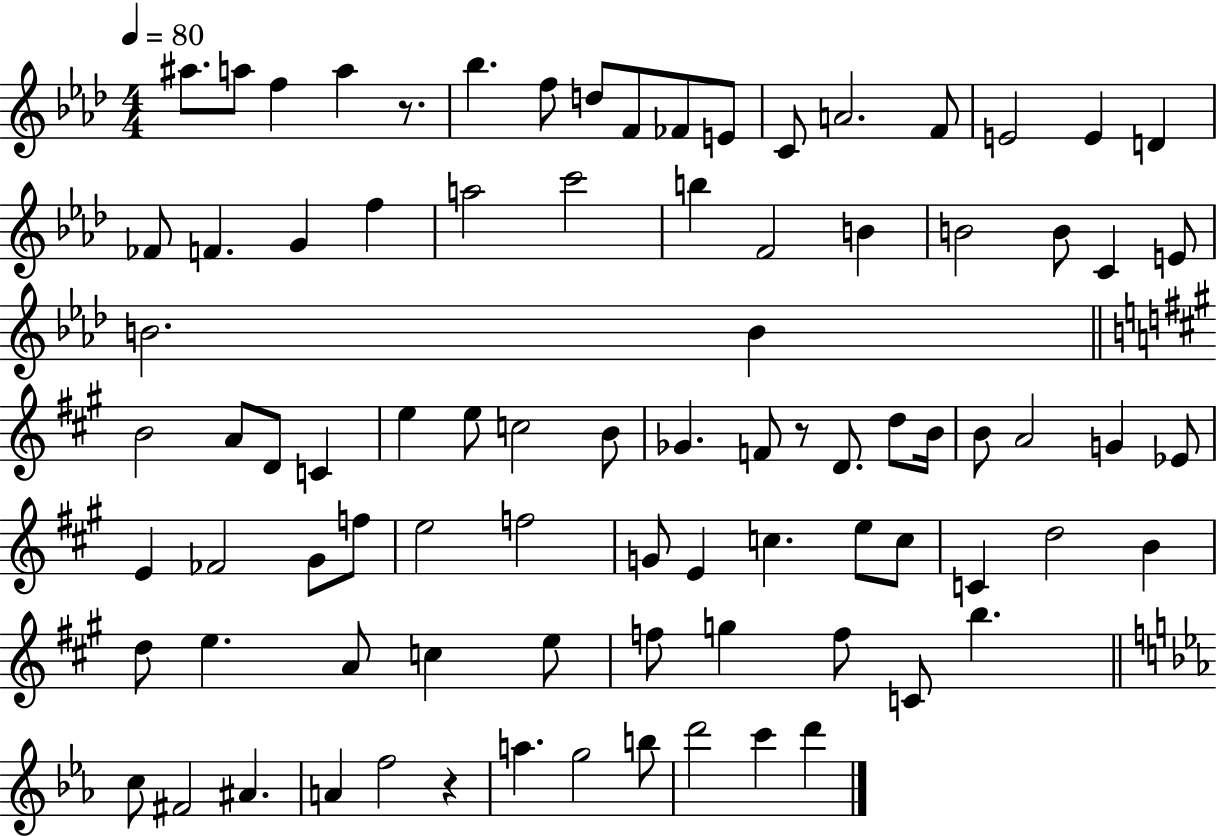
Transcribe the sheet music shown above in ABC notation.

X:1
T:
M:4/4
L:1/8
Q:1/4=80
K:Ab
^a3/2 =a f2 =a2 z3/2 | b3 f =d F _F =E | C =A6 F | =E4 =E2 =D2 |
_F =F3 G2 =f2 | =a4 c'4 | =b2 F4 =B2 | =B4 =B C2 =E |
=B6 =B2 ||
K:A
B4 A D =C2 | e2 e =c4 B | _G3 =F z D3/2 d B/2 | B A4 =G2 _E |
E2 _F4 G =f | e4 =f4 | =G E2 =c3 e =c | =C2 d4 B2 |
d e3 A =c2 e | =f =g2 =f =C b3 ||
K:Cm
c ^F4 ^A3 | =A2 f4 z2 | =a3 g4 =b | d'4 c'2 d'2 |]